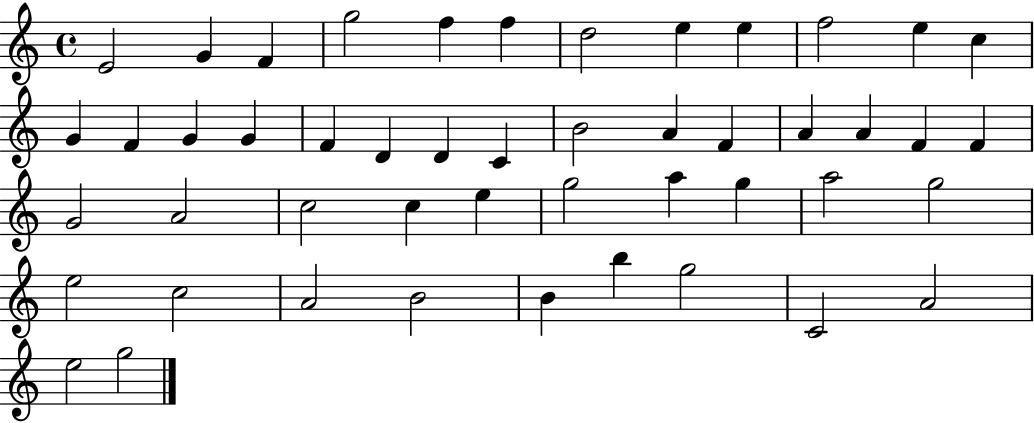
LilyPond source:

{
  \clef treble
  \time 4/4
  \defaultTimeSignature
  \key c \major
  e'2 g'4 f'4 | g''2 f''4 f''4 | d''2 e''4 e''4 | f''2 e''4 c''4 | \break g'4 f'4 g'4 g'4 | f'4 d'4 d'4 c'4 | b'2 a'4 f'4 | a'4 a'4 f'4 f'4 | \break g'2 a'2 | c''2 c''4 e''4 | g''2 a''4 g''4 | a''2 g''2 | \break e''2 c''2 | a'2 b'2 | b'4 b''4 g''2 | c'2 a'2 | \break e''2 g''2 | \bar "|."
}